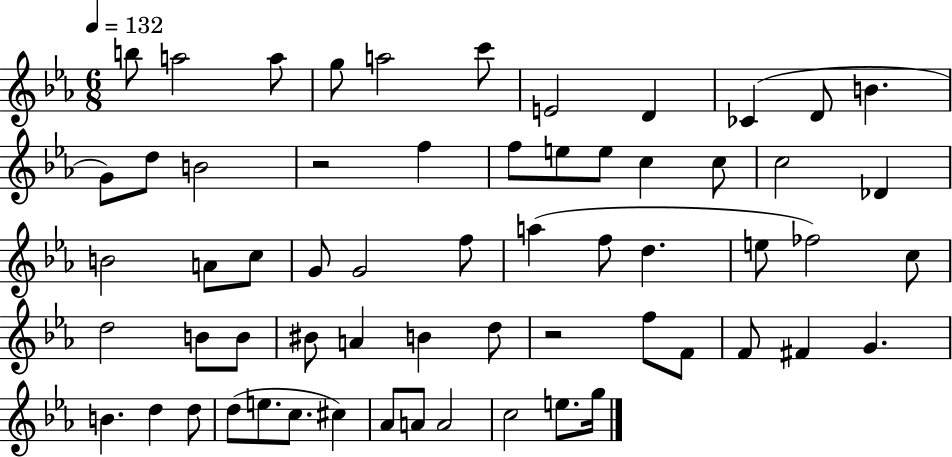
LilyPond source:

{
  \clef treble
  \numericTimeSignature
  \time 6/8
  \key ees \major
  \tempo 4 = 132
  b''8 a''2 a''8 | g''8 a''2 c'''8 | e'2 d'4 | ces'4( d'8 b'4. | \break g'8) d''8 b'2 | r2 f''4 | f''8 e''8 e''8 c''4 c''8 | c''2 des'4 | \break b'2 a'8 c''8 | g'8 g'2 f''8 | a''4( f''8 d''4. | e''8 fes''2) c''8 | \break d''2 b'8 b'8 | bis'8 a'4 b'4 d''8 | r2 f''8 f'8 | f'8 fis'4 g'4. | \break b'4. d''4 d''8 | d''8( e''8. c''8. cis''4) | aes'8 a'8 a'2 | c''2 e''8. g''16 | \break \bar "|."
}